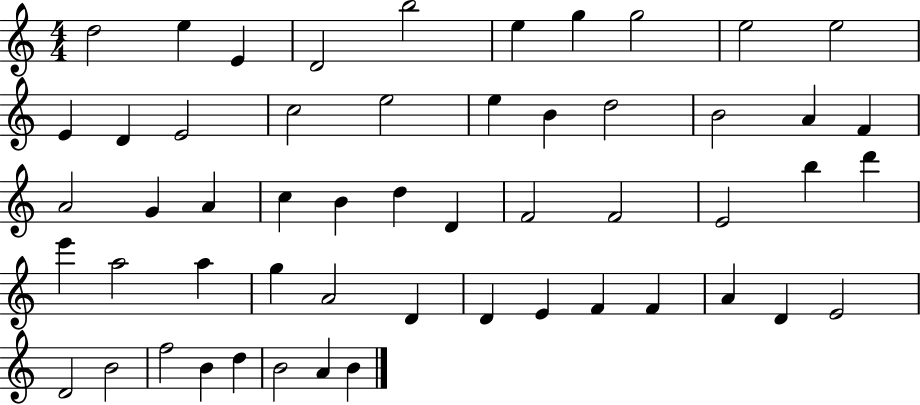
X:1
T:
M:4/4
L:1/8
K:C
d4 e2 E2 | D4 b4 | e2 g2 g4 | e4 e4 |
E2 D2 E4 | c4 e4 | e2 B2 d4 | B4 A2 F2 |
A4 G2 A2 | c2 B2 d2 D2 | F4 F4 | E4 b2 d'2 |
e'2 a4 a2 | g2 A4 D2 | D2 E2 F2 F2 | A2 D2 E4 |
D4 B4 | f4 B2 d2 | B4 A2 B2 |]